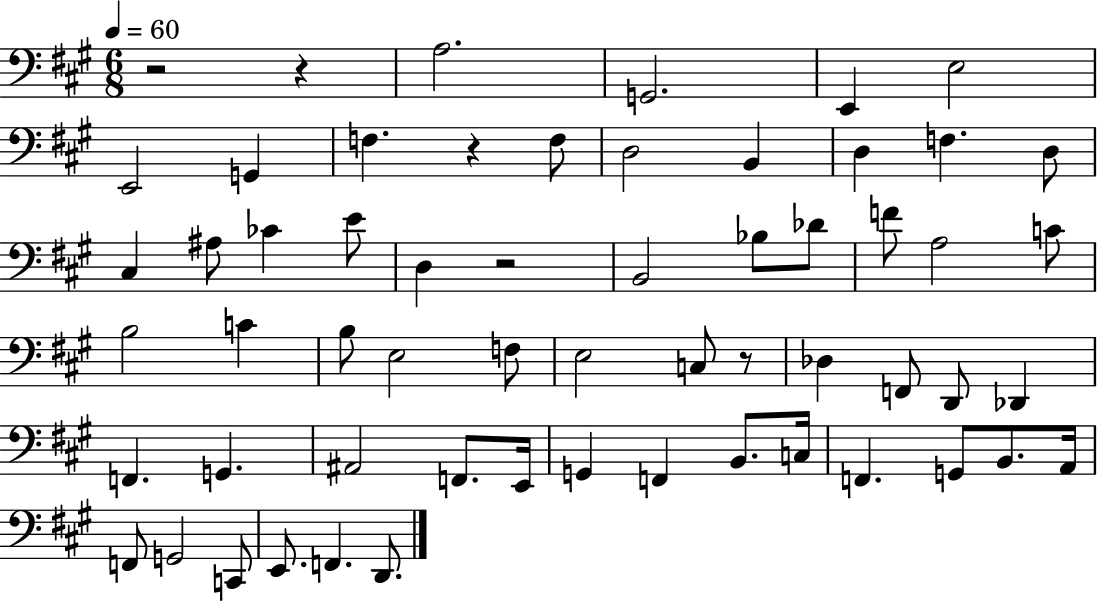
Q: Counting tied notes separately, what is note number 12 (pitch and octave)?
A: F3